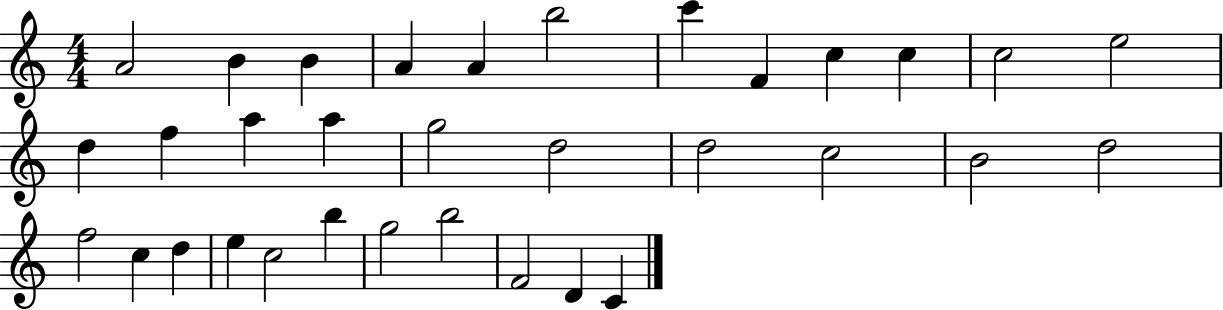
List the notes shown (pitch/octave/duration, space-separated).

A4/h B4/q B4/q A4/q A4/q B5/h C6/q F4/q C5/q C5/q C5/h E5/h D5/q F5/q A5/q A5/q G5/h D5/h D5/h C5/h B4/h D5/h F5/h C5/q D5/q E5/q C5/h B5/q G5/h B5/h F4/h D4/q C4/q